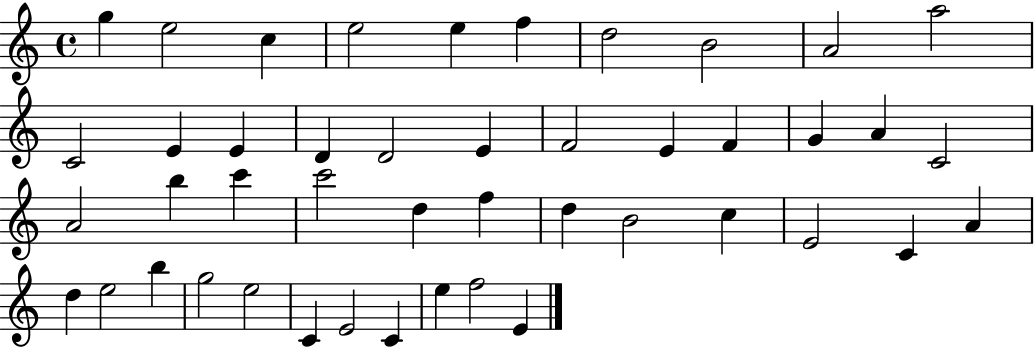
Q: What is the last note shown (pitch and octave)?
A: E4